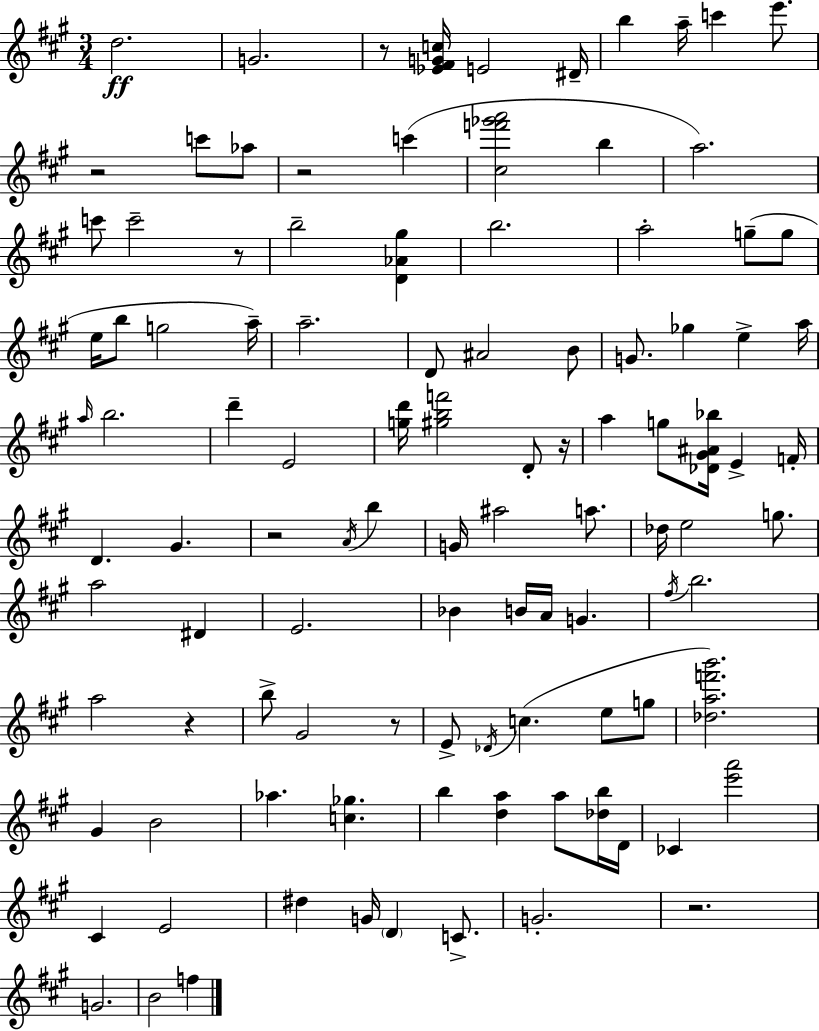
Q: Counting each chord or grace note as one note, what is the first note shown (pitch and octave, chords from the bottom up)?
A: D5